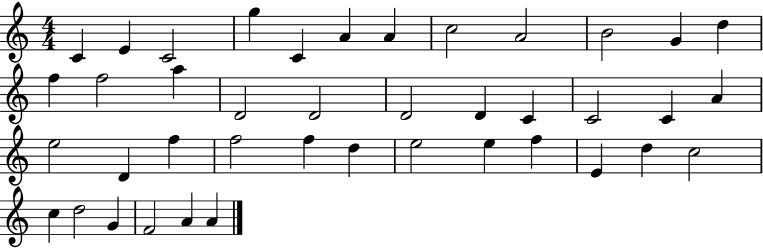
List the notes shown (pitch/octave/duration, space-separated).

C4/q E4/q C4/h G5/q C4/q A4/q A4/q C5/h A4/h B4/h G4/q D5/q F5/q F5/h A5/q D4/h D4/h D4/h D4/q C4/q C4/h C4/q A4/q E5/h D4/q F5/q F5/h F5/q D5/q E5/h E5/q F5/q E4/q D5/q C5/h C5/q D5/h G4/q F4/h A4/q A4/q